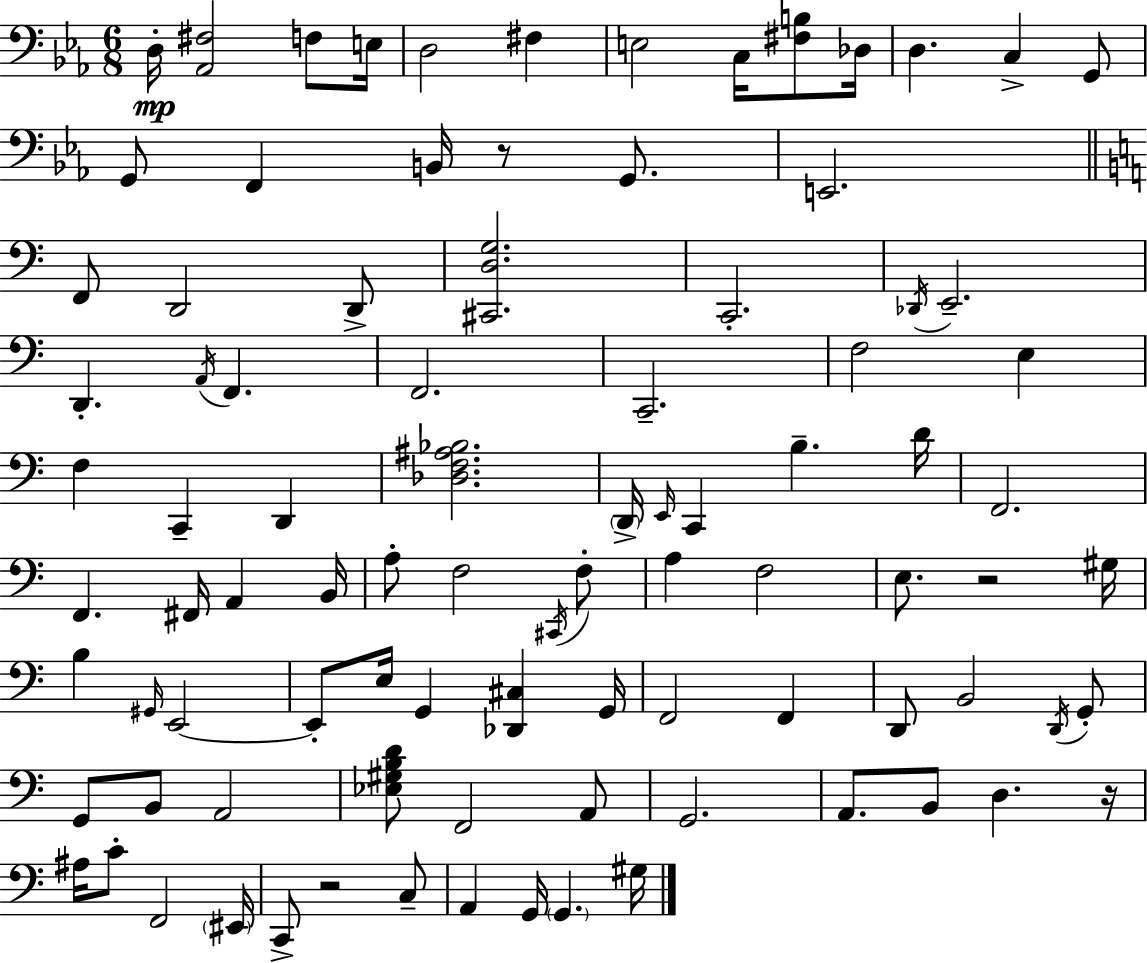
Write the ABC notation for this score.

X:1
T:
M:6/8
L:1/8
K:Cm clef=bass
!mp!.D,/2 [A,,^F,]4 =F, =E,/2 | D,4 ^F,2 | =E,4 C,/2 [^F,=B,] _D,/2 | D,3 !accent!C,2 G,, |
G,, F,,2 =B,,/2 z G,,3/2 | =E,,6 ||
K:C clef=bass
F,, D,,4 !accent!D,, | [^C,,D,G,]6 | .C,,6 | {/_D,,/2} !tenuto!E,,6 |
.D,,3 {/A,,/2} F,,3 | F,,6 | !tenuto!C,,6 | F,4 E,2 |
F,2 !tenuto!C,,2 D,,2 | [_D,F,^A,_B,]6 | !accent!D,,/2 {E,,/2} C,,2 !tenuto!B,3 D/2 | F,,6 |
F,,3 ^F,,/2 A,,2 B,,/2 | .A, F,4 {/^C,,/2} .F, | A,2 F,4 | E,3/2 z4 ^G,/2 |
B,2 {^G,,/2} E,,4- | .E,, E,/2 G,,2 [_D,,^C,]2 G,,/2 | F,,4 F,,2 | D,, B,,4 {/D,,/2} .G,, |
G,, B,, A,,4 | [_E,^G,B,D] F,,4 A,, | G,,6 | A,,3/2 B,, D,3 z/2 |
^A,/2 .C F,,4 ^E,,/2 | !accent!C,, z4 !tenuto!C, | A,,2 G,,/2 G,,3 ^G,/2 |]